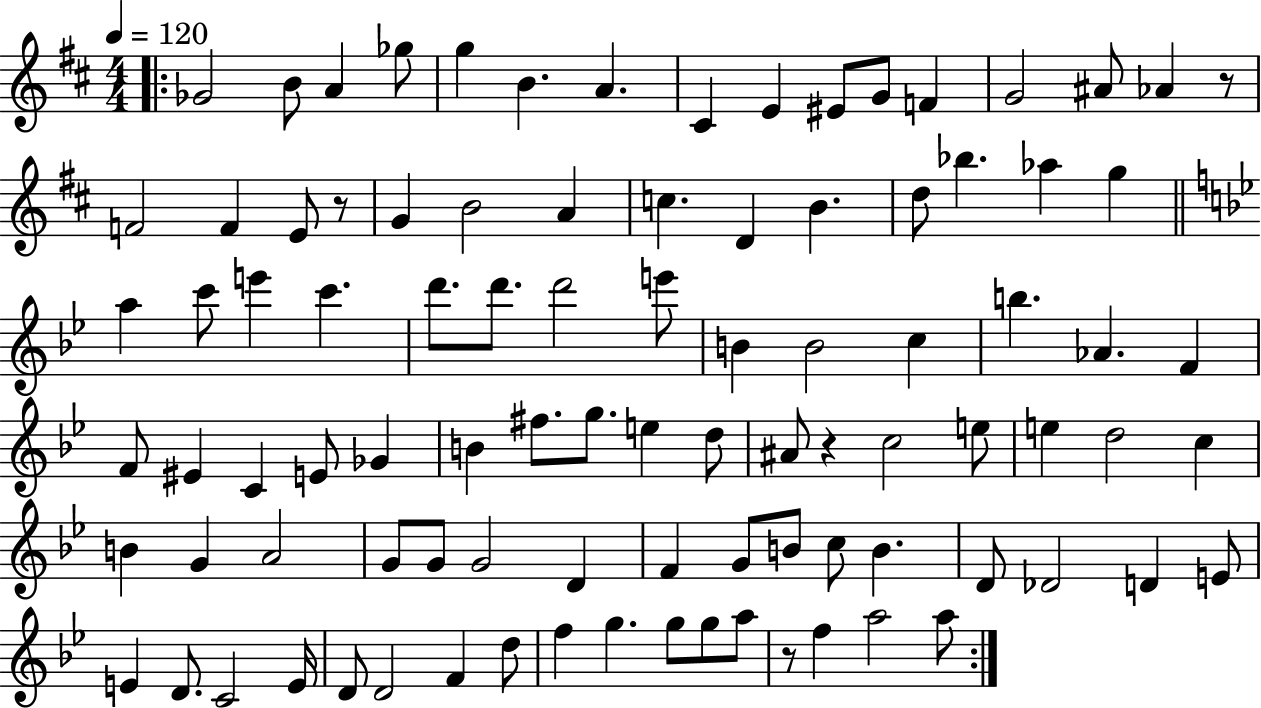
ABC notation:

X:1
T:
M:4/4
L:1/8
Q:1/4=120
K:D
|: _G4 B A2 _g | g2 B3 A3 | C2 E2 ^E G =F2 | G4 ^A _A2 z |
=F4 =F2 E z | G2 B4 A2 | =c3 D2 B3 | d _b3 _a2 g2 ||
K:Bb
a2 c' =e'2 c'3 | d'3/2 d'3/2 d'4 =e' | =B2 =B4 c2 | =b3 _A3 F2 |
F ^E2 C2 =E _G2 | =B2 ^f3/2 g3/2 =e2 d | ^A z2 c4 =e | =e2 d4 c2 |
=B2 G2 A4 | G G G4 D2 | F2 G =B c =B3 | D _D4 =D2 =E |
=E2 D3/2 C4 =E/2 | D D4 F2 d | f2 g3 g g a | z f2 a4 a :|